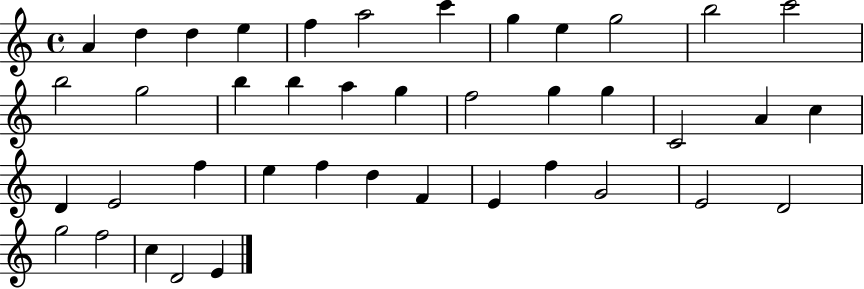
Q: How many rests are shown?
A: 0